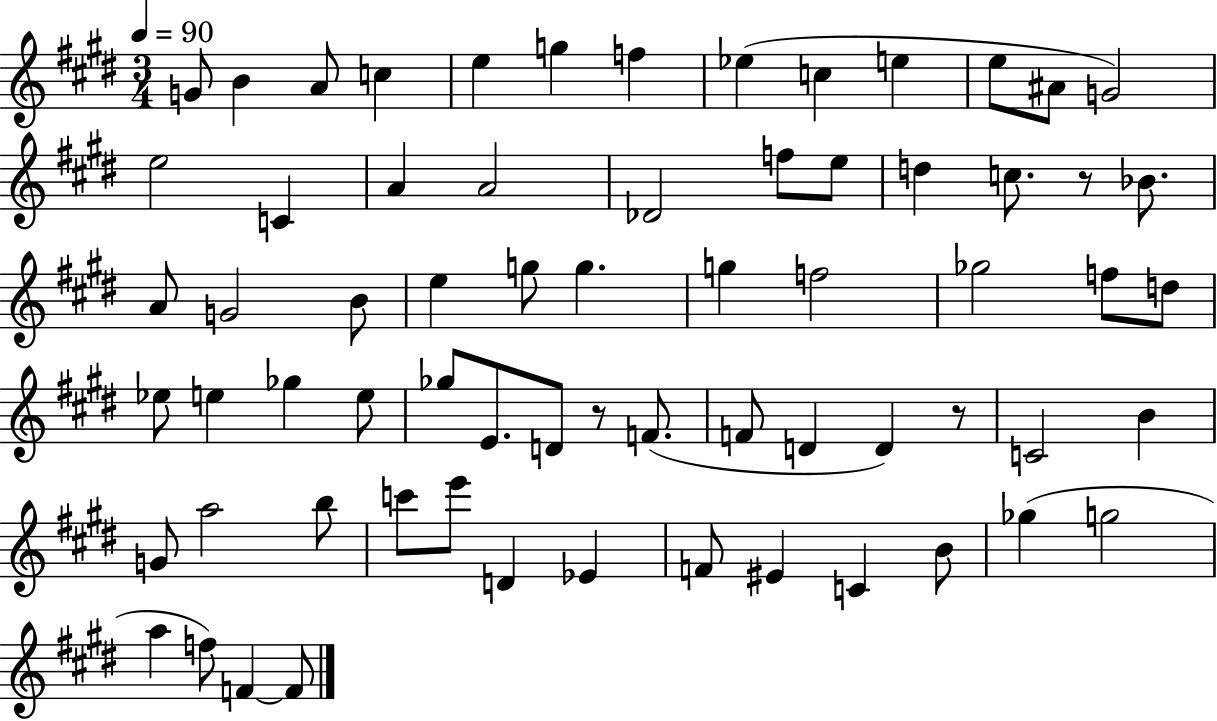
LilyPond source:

{
  \clef treble
  \numericTimeSignature
  \time 3/4
  \key e \major
  \tempo 4 = 90
  g'8 b'4 a'8 c''4 | e''4 g''4 f''4 | ees''4( c''4 e''4 | e''8 ais'8 g'2) | \break e''2 c'4 | a'4 a'2 | des'2 f''8 e''8 | d''4 c''8. r8 bes'8. | \break a'8 g'2 b'8 | e''4 g''8 g''4. | g''4 f''2 | ges''2 f''8 d''8 | \break ees''8 e''4 ges''4 e''8 | ges''8 e'8. d'8 r8 f'8.( | f'8 d'4 d'4) r8 | c'2 b'4 | \break g'8 a''2 b''8 | c'''8 e'''8 d'4 ees'4 | f'8 eis'4 c'4 b'8 | ges''4( g''2 | \break a''4 f''8) f'4~ f'8 | \bar "|."
}